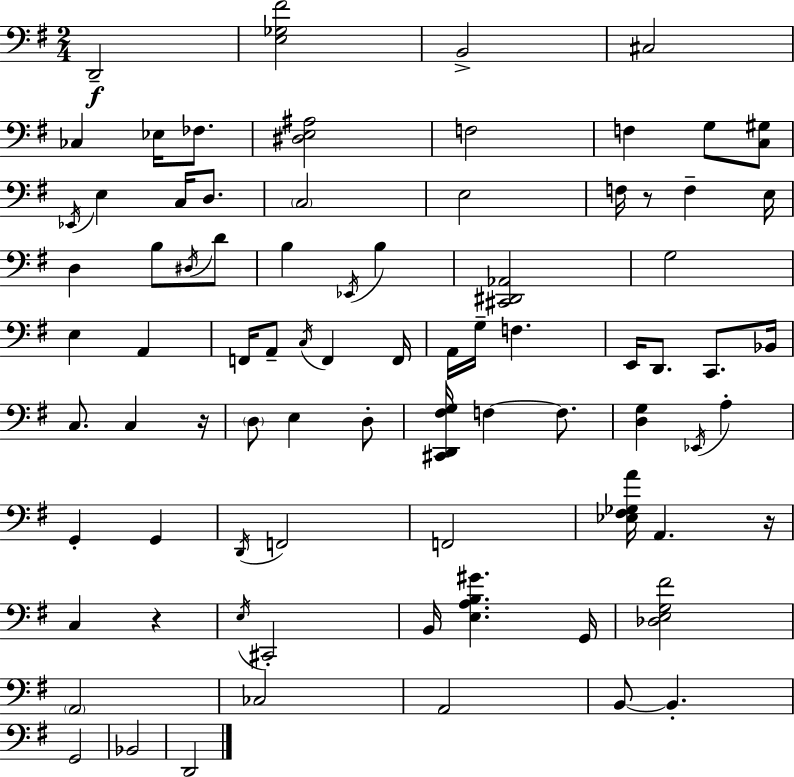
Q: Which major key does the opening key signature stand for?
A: G major